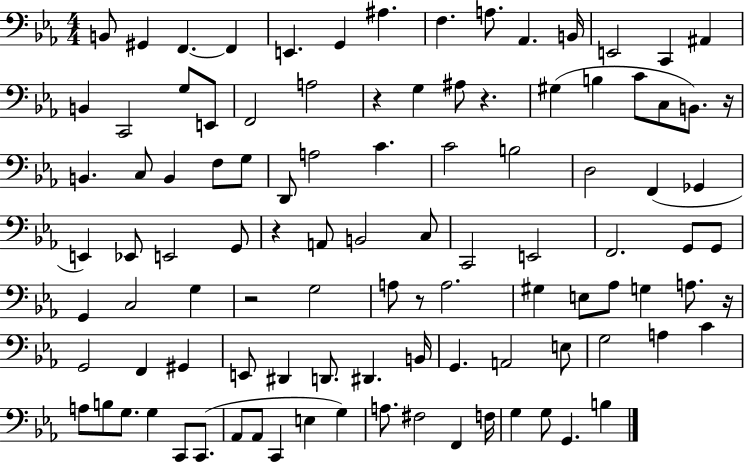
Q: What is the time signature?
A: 4/4